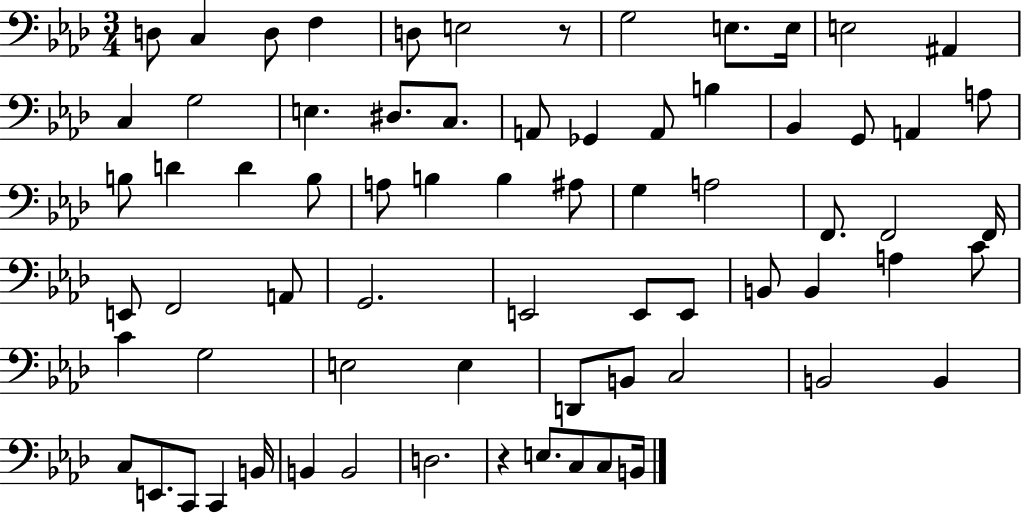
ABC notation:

X:1
T:
M:3/4
L:1/8
K:Ab clef=bass
=D, C,2 =D, F,2 | =D, =E,4 z | G,4 =E,3/2 =E,/2 | =E,4 ^A,,2 |
C,2 G,4 | =E,3 ^D,3/2 C,3/2 | =A,, _G,,2 =A,, =B,2 | B,,2 G,, =A,,2 =A, |
=B, =D2 =D2 =B, | =A, =B,2 =B,2 ^A, | G,2 =A,4 | F,,3/2 F,,4 F,,/2 |
=E,, F,,4 =A,, | G,,6 | =E,,4 =E,, =E,, | =B,, =B,,2 =A,2 C |
C2 G,4 | =E,4 =E,2 | =D,, =B,, C,4 | =B,,4 =B,,2 |
C, =E,,3/2 C,, C,,2 =B,,/2 | =B,,2 =B,,4 | =D,6 | z2 =E,3/2 C, C, =B,,/2 |]